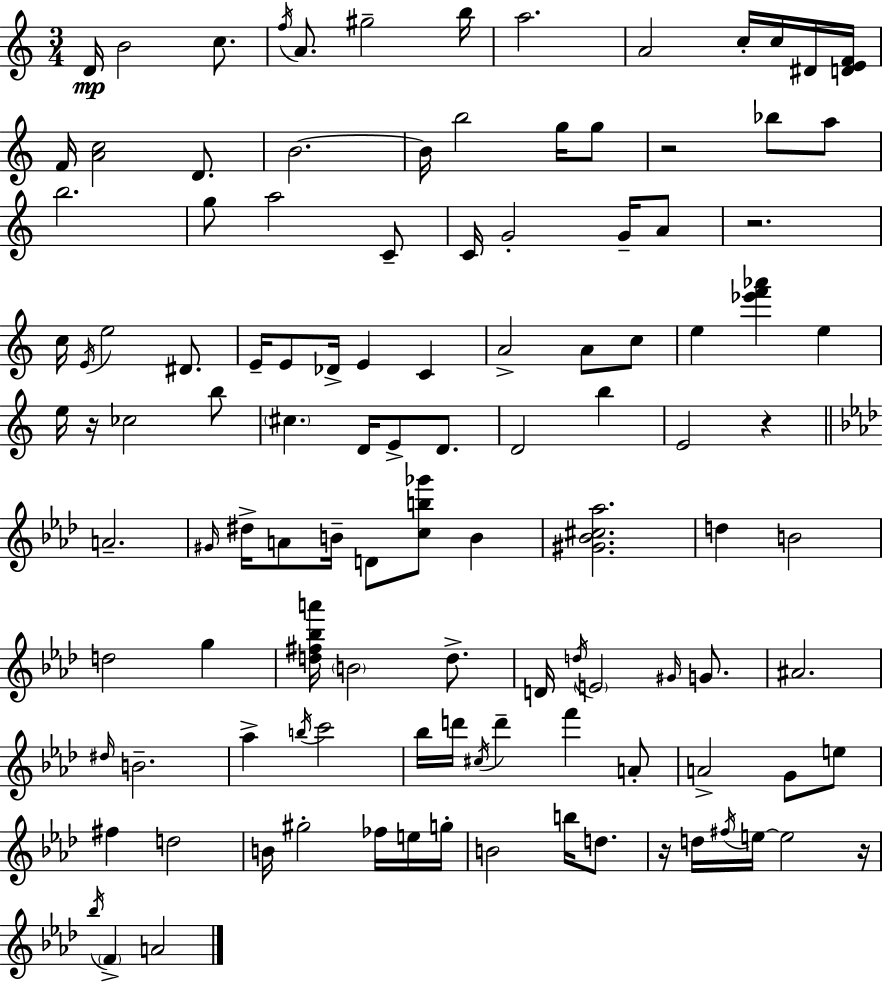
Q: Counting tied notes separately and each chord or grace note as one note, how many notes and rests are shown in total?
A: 115